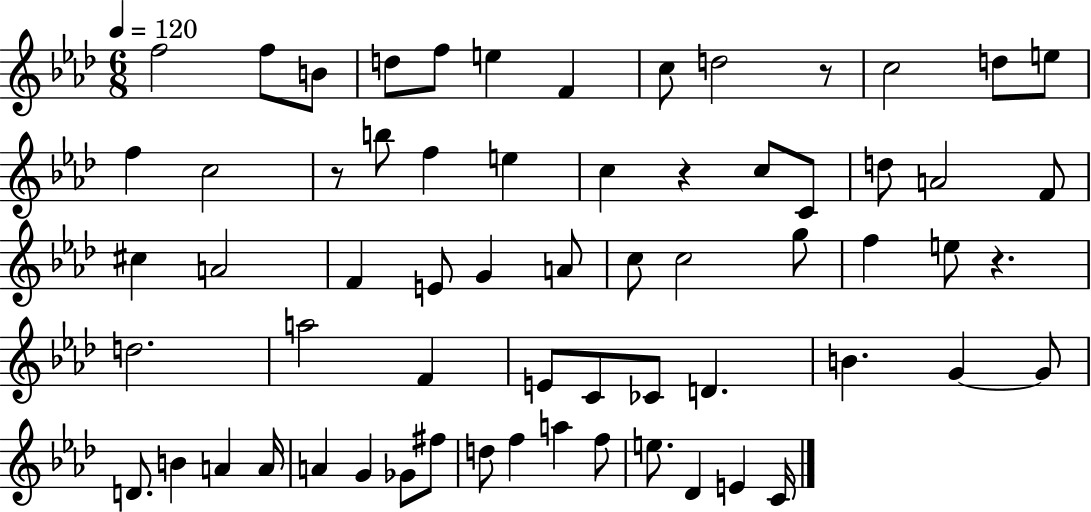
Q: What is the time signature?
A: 6/8